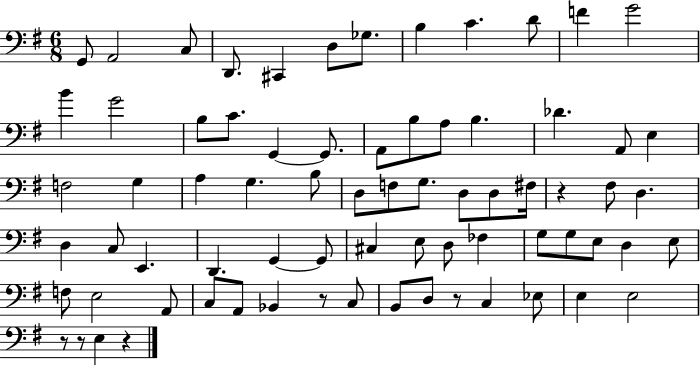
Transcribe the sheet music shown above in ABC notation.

X:1
T:
M:6/8
L:1/8
K:G clef=bass
G,, A,,4 C, | D,,3/2 ^C,,2 D, _G,3/2 | B,2 C3 D | =F2 G4 |
B2 G4 | B, C3/2 G,,2- G,,3/2 | A,, B, A, B,3 | _D3 A,, E,2 |
=F,4 G,2 | A,2 G,3 B, | D, =F, G,3/2 D, D, ^F,/2 | z2 F, D,3 |
D,2 C, E,,3 | D,,3 G,,2- G,, | ^C,2 E, D, _F,2 | G, G, E, D,2 E, |
=F, E,4 A,, | C, A,, _B,,2 z C, | B,, D, z C,2 _E, | E,2 E,4 |
z z E,2 z2 |]